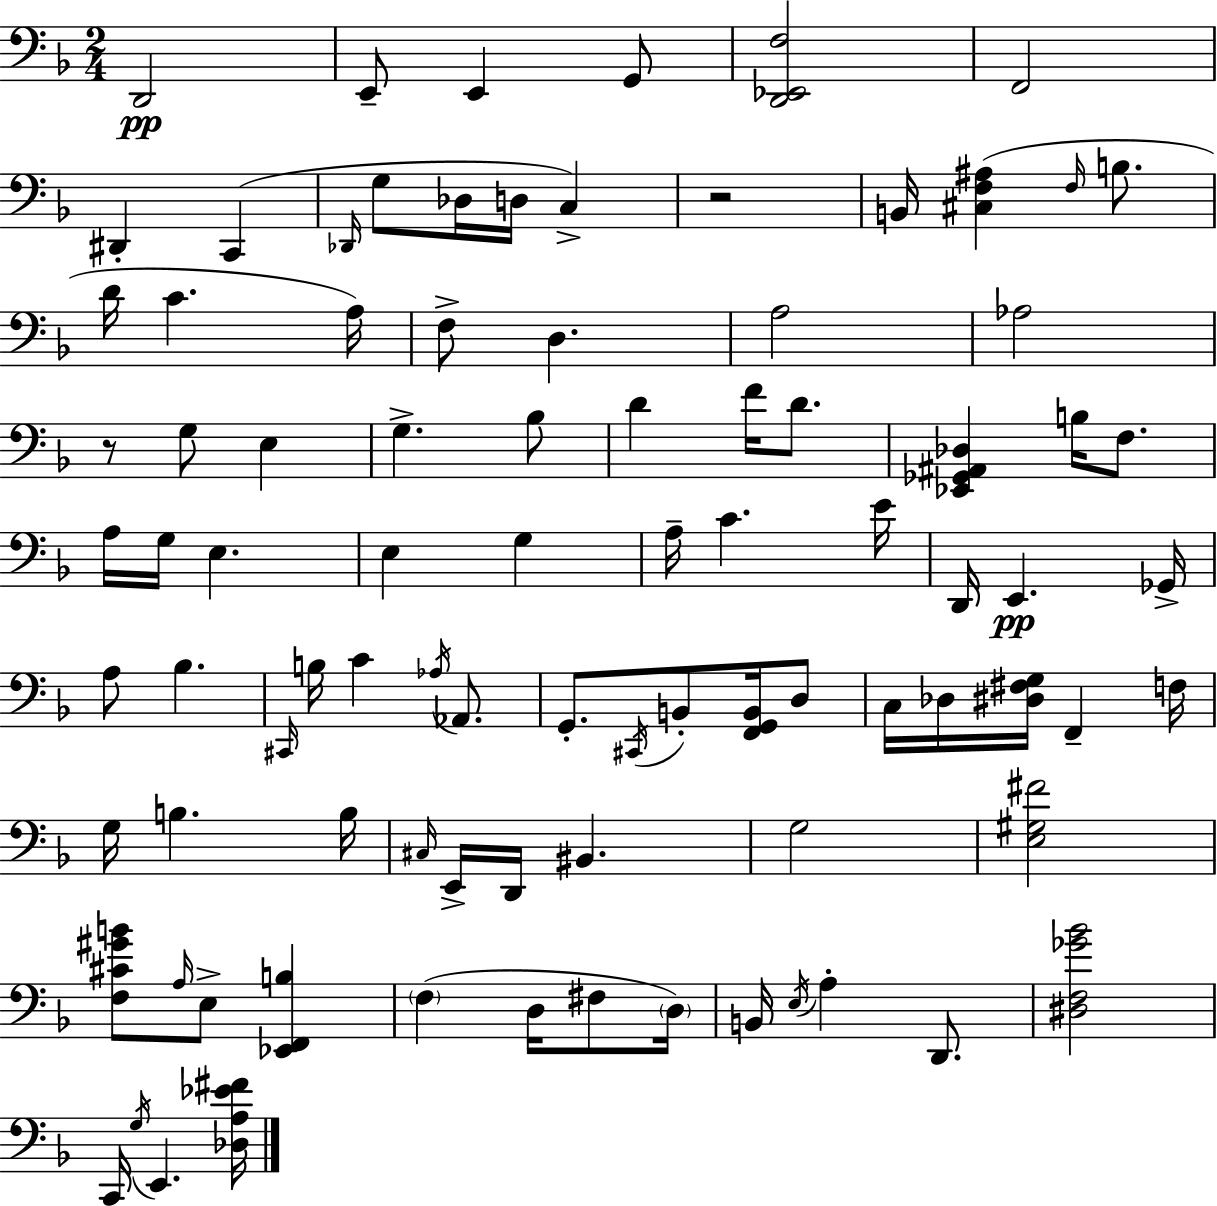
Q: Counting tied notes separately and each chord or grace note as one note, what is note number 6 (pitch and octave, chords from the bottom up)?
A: F2